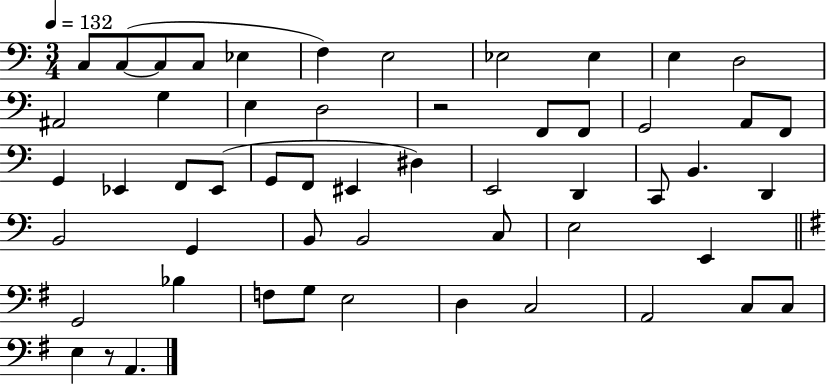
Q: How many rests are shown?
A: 2